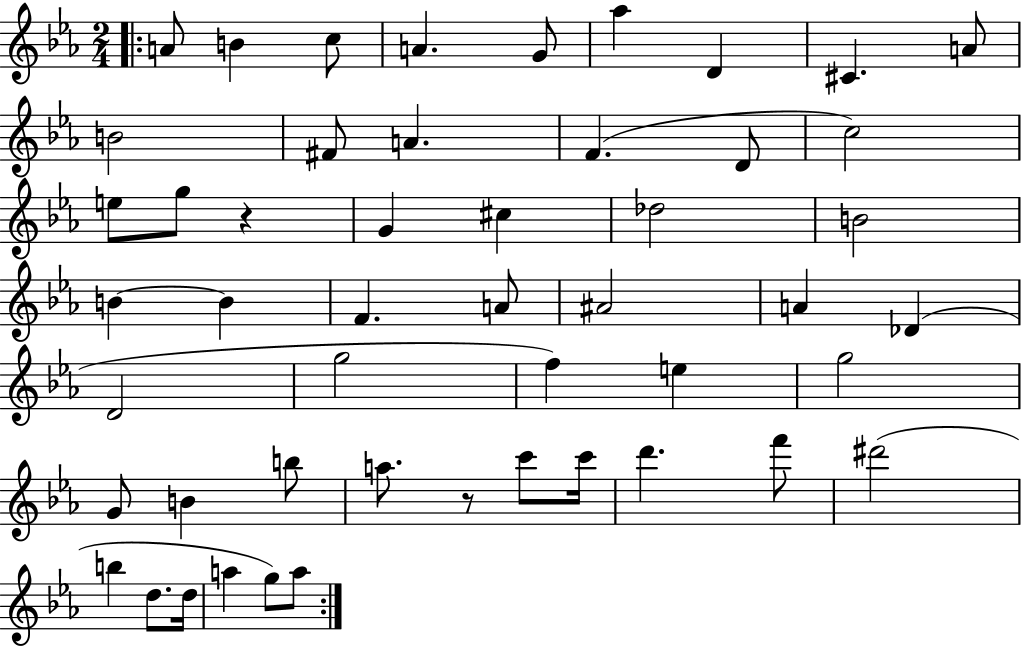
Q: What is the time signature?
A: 2/4